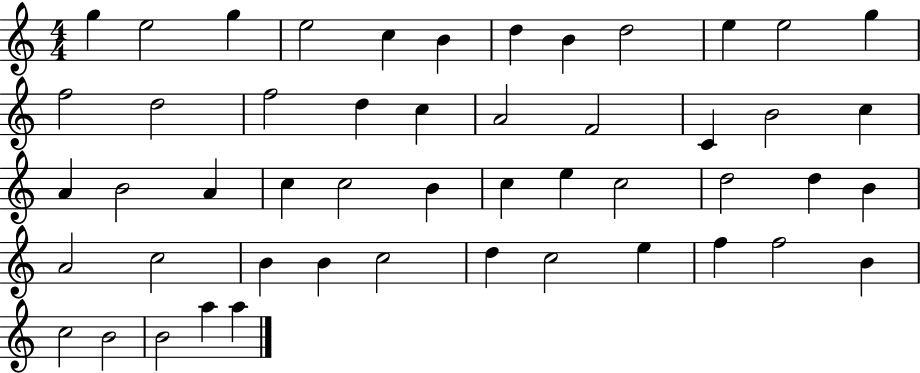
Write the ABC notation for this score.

X:1
T:
M:4/4
L:1/8
K:C
g2 e4 g2 | e4 c2 B2 | d2 B2 d4 | e2 e4 g2 |
f4 d4 | f4 d2 c2 | A4 F4 | C2 B4 c2 |
A2 B4 A2 | c2 c4 B2 | c2 e2 c4 | d4 d2 B2 |
A4 c4 | B2 B2 c4 | d2 c4 e2 | f2 f4 B2 |
c4 B4 | B4 a2 a2 |]